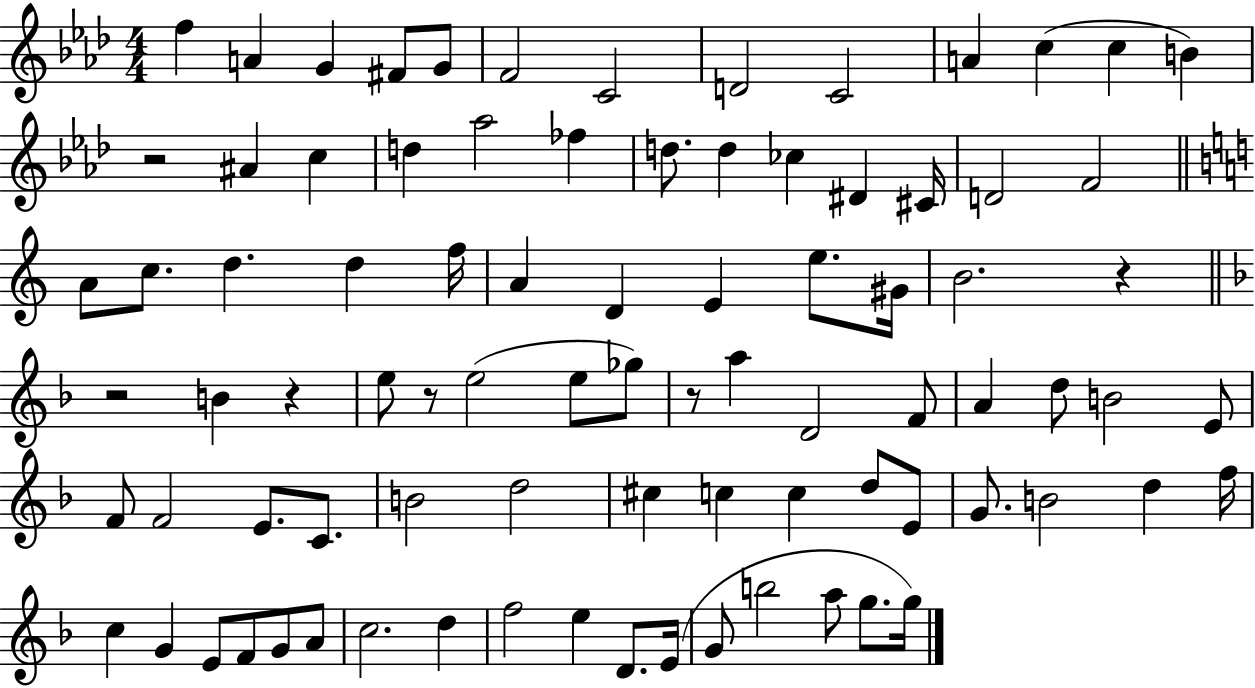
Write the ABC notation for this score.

X:1
T:
M:4/4
L:1/8
K:Ab
f2 =A2 G2 ^F G | F4 C4 | =D4 C4 | =A2 (c2 c2 =B2) |
z4 ^A2 c2 | =d2 a4 _f2 | =d3/2 =d2 _c2 ^D2 ^C/2 | =D4 F4 ||
K:Am
A c3/2 d3 d2 f/2 | A2 D2 E2 e3/2 ^G/2 | B6 z2 ||
K:F
z4 =B2 z2 | e z (e4 e _g) | z a2 D4 F | A2 d =B4 E |
F F4 E3/2 C3/2 | =B4 d4 | ^c2 =c2 =c2 d E | G3/2 =B4 d2 f/2 |
c2 G2 E F G A | c6 d2 | f4 e2 D3/2 (E/2 | G =b4 a g3/2 g/2) |]